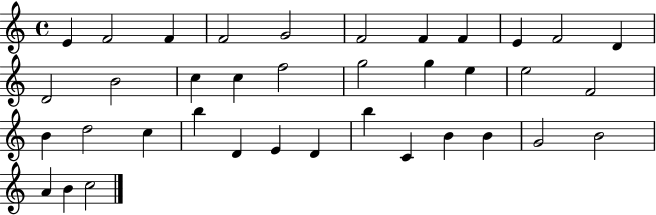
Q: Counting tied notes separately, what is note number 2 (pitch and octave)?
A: F4